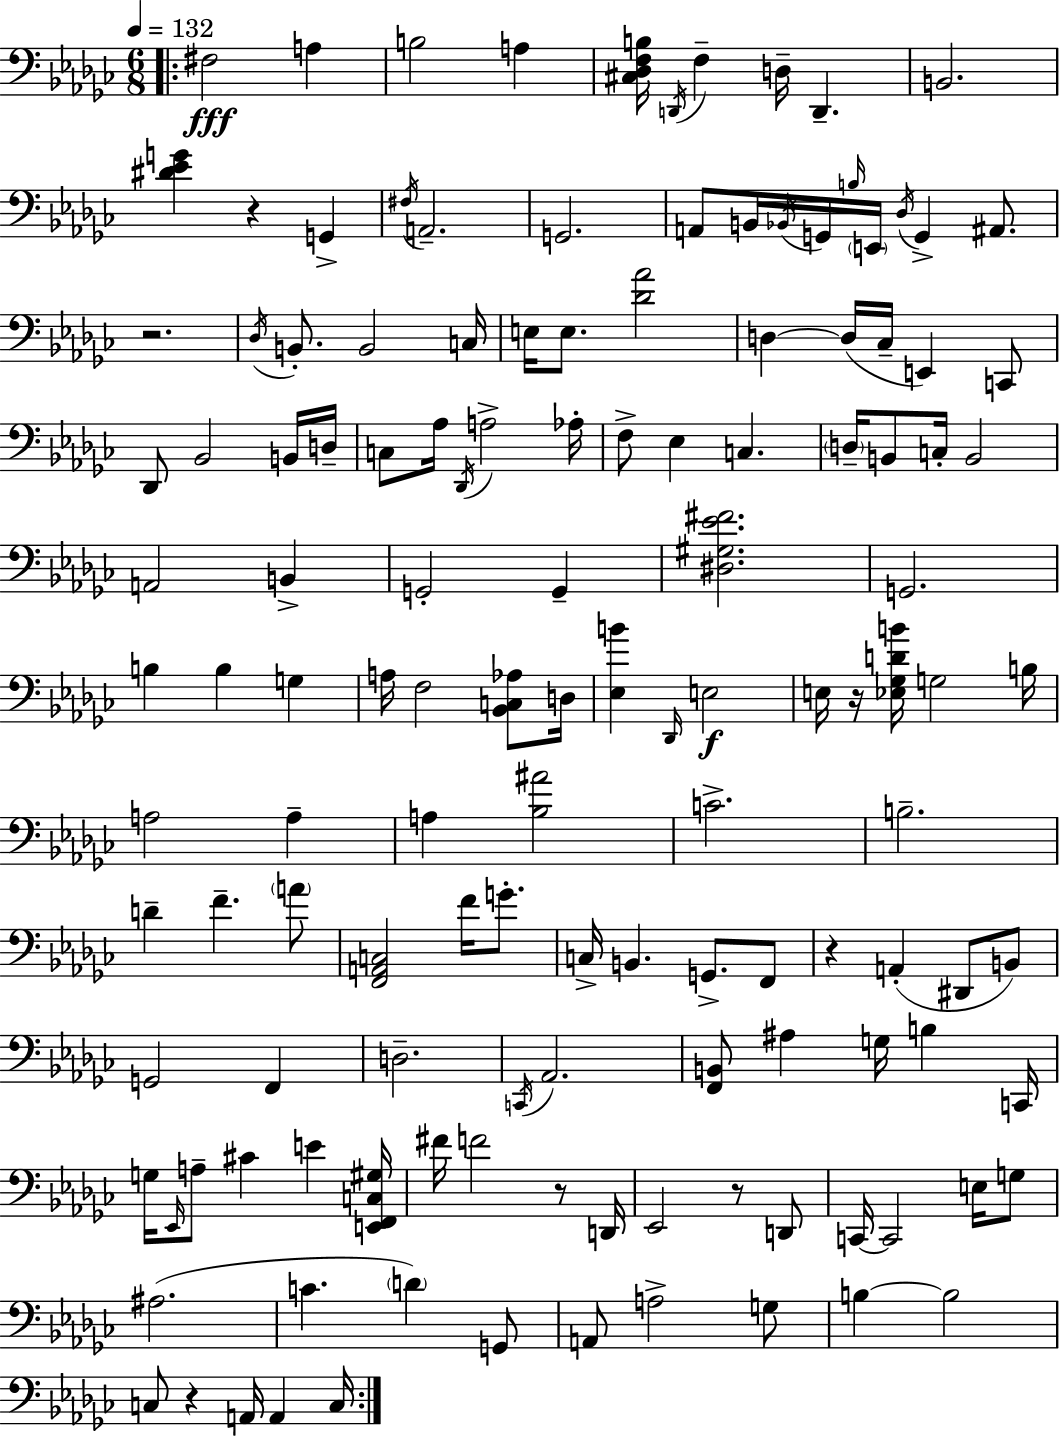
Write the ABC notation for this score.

X:1
T:
M:6/8
L:1/8
Q:1/4=132
K:Ebm clef=bass
|: !fff!^F,4 =A,2 | =B,4 =A,2 | [^C,D,F,=B,]/2 {/=D,,/2} !tenuto!F,2 !tenuto!=D,/2 !tenuto!=D,,3 | =B,,6 |
[^DE=G]2 z2 !accent!=G,,2 | {/^F,/2} !tenuto!=A,,6 | =G,,6 | =A,, =B,,/2 {/_B,,/2} =G,,/2 {=B,/2} =E,,/2 {/D,/2} !accent!=G,,2 ^A,,3/2 |
z6 | {/D,/2} .=B,,3/2 =B,,4 =C,/2 | =E,/2 =E,3/2 [DA]4 | =D,2- (=D,/2 !tenuto!C,/2 =E,,2) =C,, |
D,, B,,4 =B,,/2 !tenuto!=D,/2 | =C, A,/2 {/D,,/2} !accent!=A,4 ._A,/2 | !accent!F, E,2 =C,3 | !tenuto!=D,/2 =B,, .=C,/2 =B,,4 |
=A,,4 !accent!=B,,2 | .=G,,4 !tenuto!=G,,2 | [^D,^G,E^F]6 | =G,,6 |
=B,2 =B,2 =G,2 | =A,/2 F,4 [B,,=C,_A,] =D,/2 | [E,=B]2 {D,,/2} !f!=E,4 | =E,/2 z/2 [_E,G,=D=B]/2 =G,4 =B,/2 |
=A,4 !tenuto!=A,2 | =A,2 [B,^A]4 | !accent!=C6 | !tenuto!=B,6 |
!tenuto!=D2 !tenuto!F3 =A | [F,,=A,,=C,]4 F/2 .=G3/2 | !accent!=C,/2 =B,,3 !accent!=G,,3/2 F,, | z2 (.=A,,2 ^D,, =B,,) |
=G,,4 F,,2 | !tenuto!=D,6 | {/=C,,/2} A,,6 | [F,,=B,,] ^A,2 =G,/2 =B,2 =C,,/2 |
=G,/2 {E,,/2} !tenuto!=A, ^C2 =E2 [=E,,F,,=C,^G,]/2 | ^F/2 =F4 z =D,,/2 | E,,4 z =D,, | =C,,/2- =C,,4 =E,/2 =G, |
(^A,6 | =C3 =D2) =G,, | =A,, !accent!=A,4 =G, | =B,2- =B,4 |
=C, z2 =A,,/2 =A,,2 =C,/2 :|